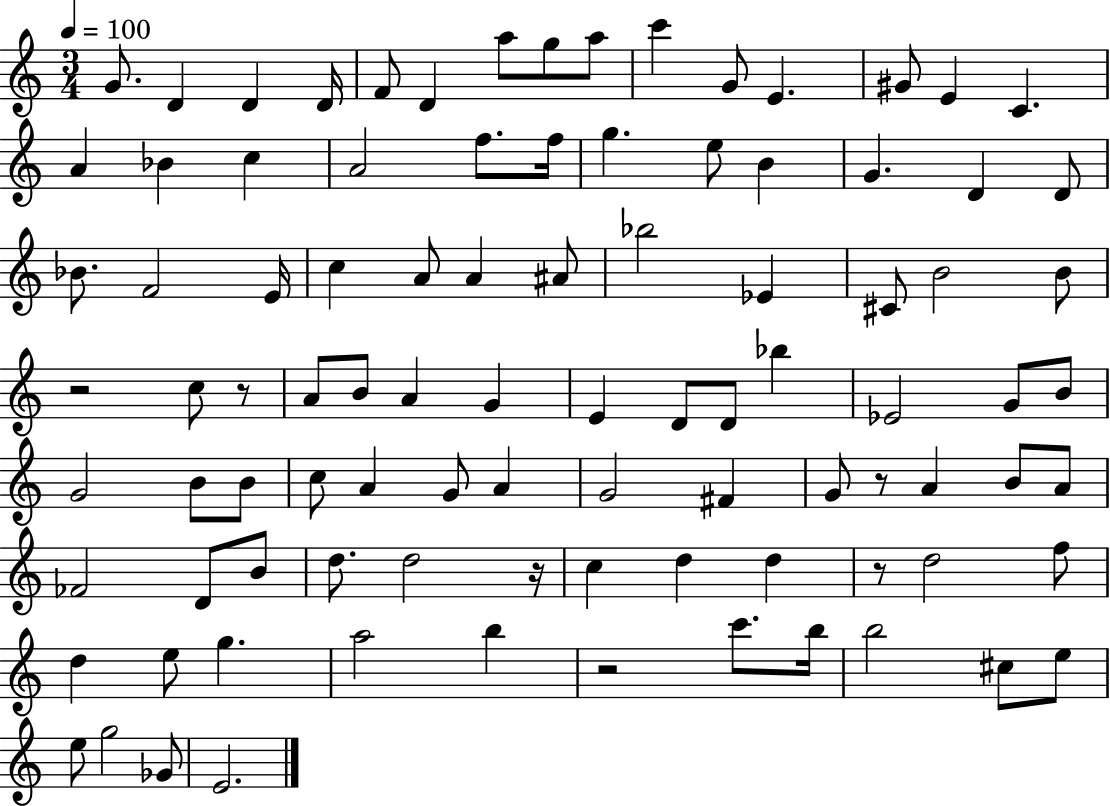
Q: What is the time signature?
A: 3/4